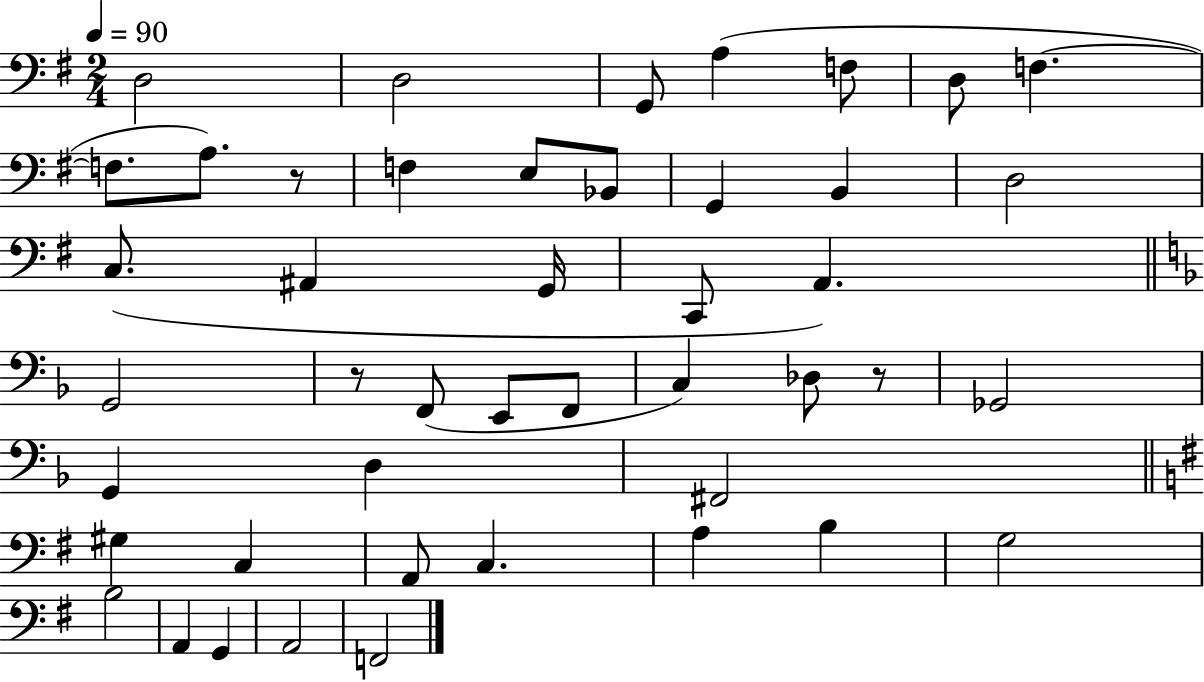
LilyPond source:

{
  \clef bass
  \numericTimeSignature
  \time 2/4
  \key g \major
  \tempo 4 = 90
  d2 | d2 | g,8 a4( f8 | d8 f4.~ | \break f8. a8.) r8 | f4 e8 bes,8 | g,4 b,4 | d2 | \break c8.( ais,4 g,16 | c,8 a,4.) | \bar "||" \break \key f \major g,2 | r8 f,8( e,8 f,8 | c4) des8 r8 | ges,2 | \break g,4 d4 | fis,2 | \bar "||" \break \key e \minor gis4 c4 | a,8 c4. | a4 b4 | g2 | \break b2 | a,4 g,4 | a,2 | f,2 | \break \bar "|."
}